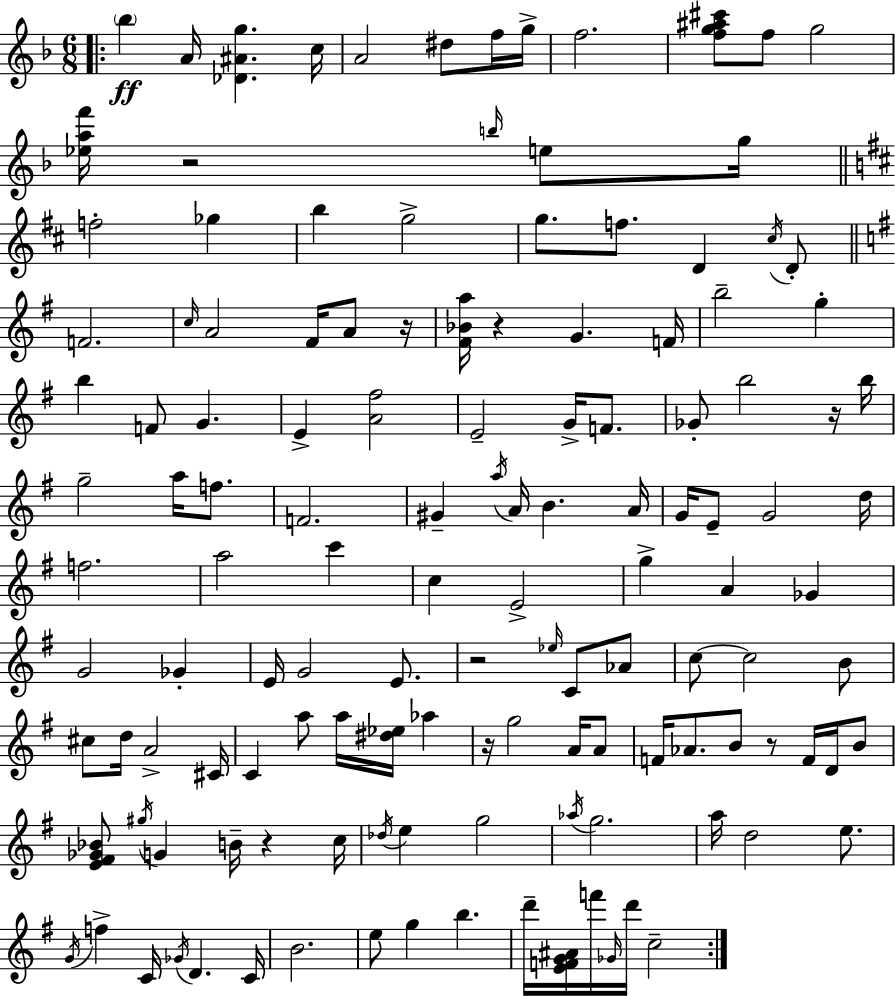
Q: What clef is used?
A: treble